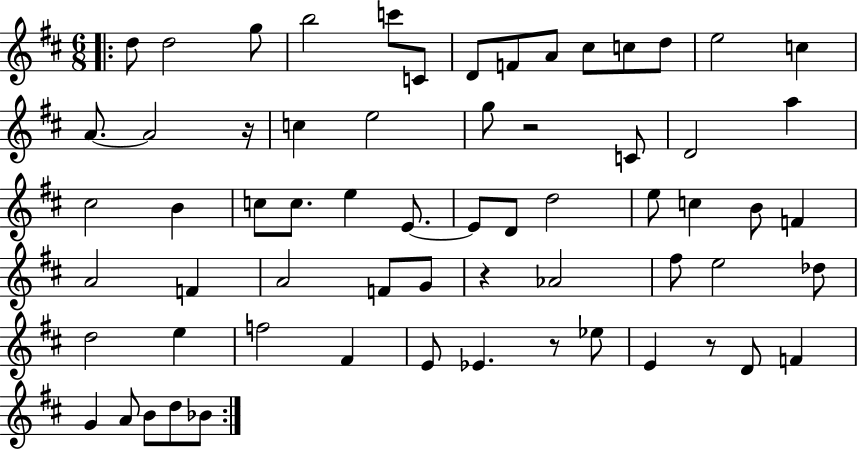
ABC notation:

X:1
T:
M:6/8
L:1/8
K:D
|: d d4 g | b4 =c' =C | D =F A c =c d | e4 =c2 |
A3/2- A4 z/2 | =c2 e4 | g z4 =C | D4 a2 |
c4 B2 | =c =c3/2 e2 E3/2- | E D d4 | e =c2 B =F2 |
A4 =F2 | A4 =F G | z2 _A4 | f e4 _d |
d4 e2 | =f4 ^F2 | E _E3 z _e | E2 z D =F2 |
G2 A B d _B :|